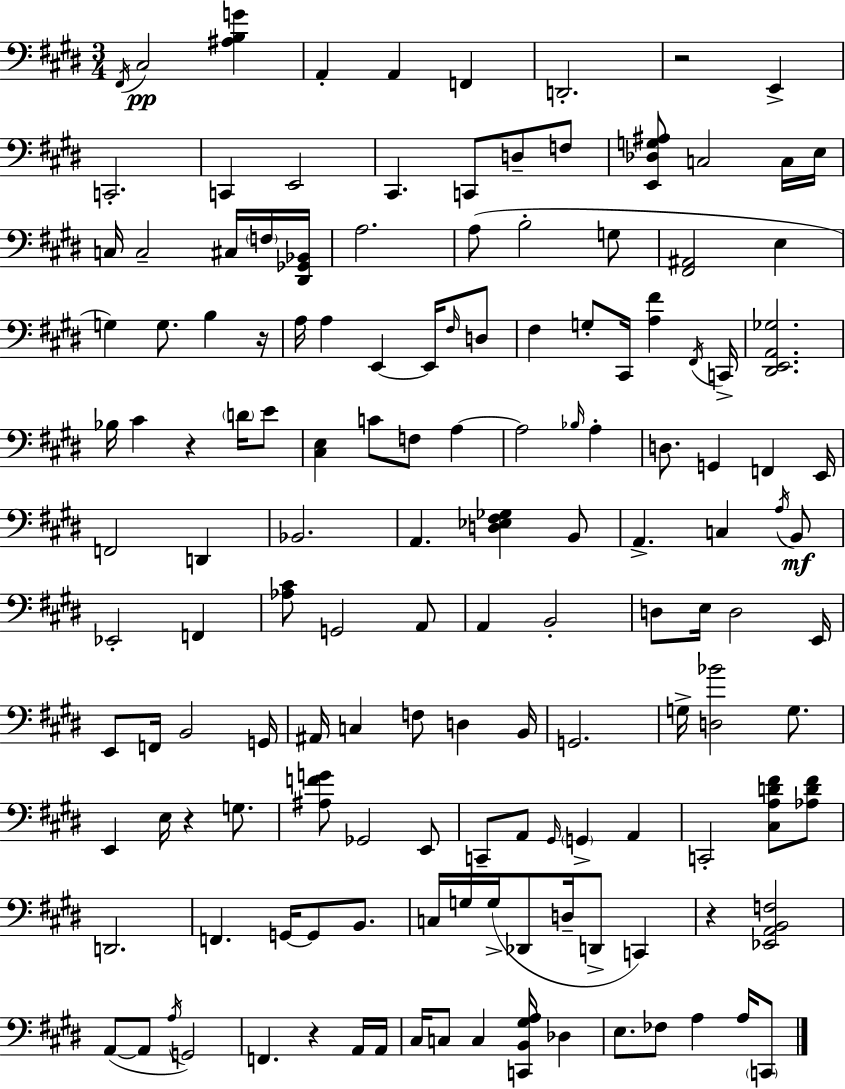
{F#2/s} C#3/h [A#3,B3,G4]/q A2/q A2/q F2/q D2/h. R/h E2/q C2/h. C2/q E2/h C#2/q. C2/e D3/e F3/e [E2,Db3,G3,A#3]/e C3/h C3/s E3/s C3/s C3/h C#3/s F3/s [D#2,Gb2,Bb2]/s A3/h. A3/e B3/h G3/e [F#2,A#2]/h E3/q G3/q G3/e. B3/q R/s A3/s A3/q E2/q E2/s {F#3/s} D3/e F#3/q G3/e C#2/s [A3,F#4]/q {F#2/s} C2/s [D#2,E2,A2,Gb3]/h. Bb3/s C#4/q R/q D4/s E4/e [C#3,E3]/q C4/e F3/e A3/q A3/h {Bb3/s} A3/q D3/e. G2/q F2/q E2/s F2/h D2/q Bb2/h. A2/q. [D3,Eb3,F#3,Gb3]/q B2/e A2/q. C3/q {A3/s} B2/e Eb2/h F2/q [Ab3,C#4]/e G2/h A2/e A2/q B2/h D3/e E3/s D3/h E2/s E2/e F2/s B2/h G2/s A#2/s C3/q F3/e D3/q B2/s G2/h. G3/s [D3,Bb4]/h G3/e. E2/q E3/s R/q G3/e. [A#3,F4,G4]/e Gb2/h E2/e C2/e A2/e {G#2/s} G2/q A2/q C2/h [C#3,A3,D4,F#4]/e [Ab3,D4,F#4]/e D2/h. F2/q. G2/s G2/e B2/e. C3/s G3/s G3/s Db2/e D3/s D2/e C2/q R/q [Eb2,A2,B2,F3]/h A2/e A2/e {A3/s} G2/h F2/q. R/q A2/s A2/s C#3/s C3/e C3/q [C2,B2,G#3,A3]/s Db3/q E3/e. Fb3/e A3/q A3/s C2/e